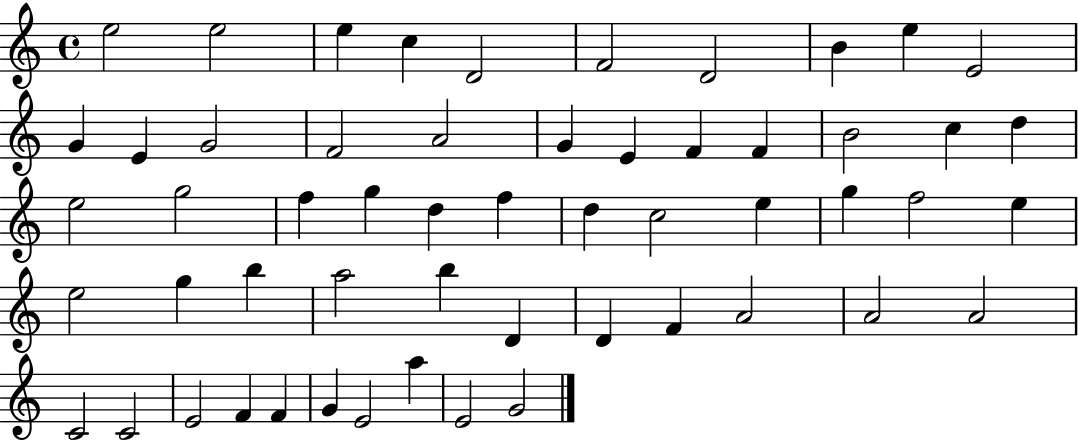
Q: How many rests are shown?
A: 0